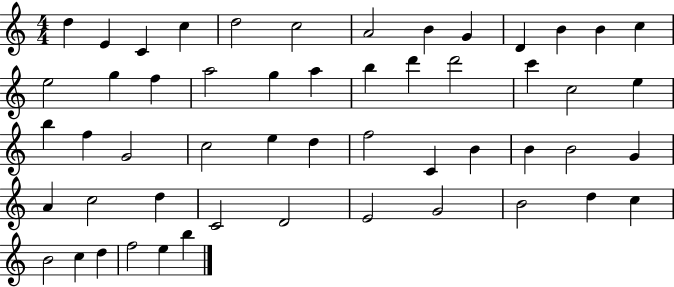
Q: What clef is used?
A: treble